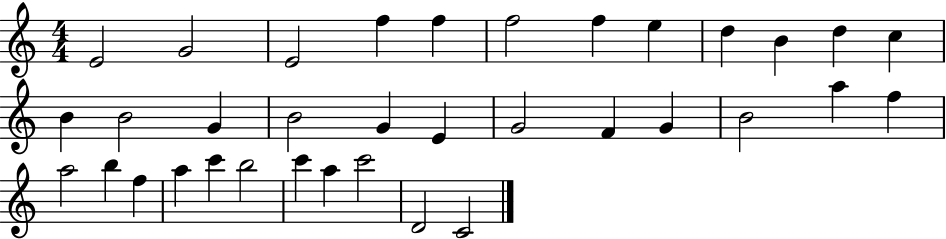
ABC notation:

X:1
T:
M:4/4
L:1/8
K:C
E4 G4 | E4 f2 f2 | f4 f2 e2 | d2 B2 d2 c2 |
B2 B4 G2 | B4 G2 E2 | G4 F2 G2 | B4 a2 f2 |
a4 b2 f2 | a2 c'2 b4 | c'2 a2 c'4 | D4 C4 |]